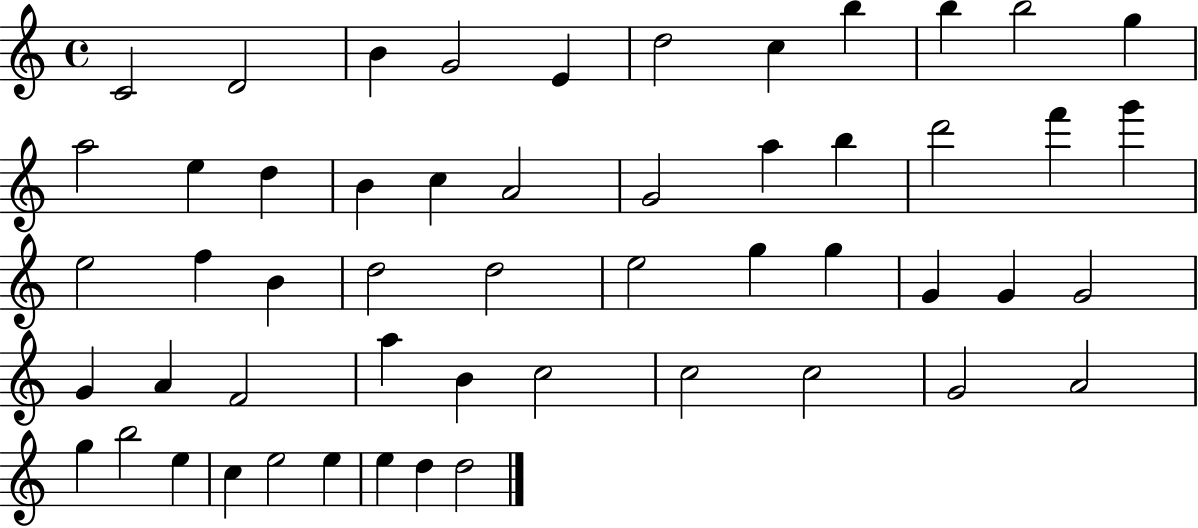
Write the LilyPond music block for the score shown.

{
  \clef treble
  \time 4/4
  \defaultTimeSignature
  \key c \major
  c'2 d'2 | b'4 g'2 e'4 | d''2 c''4 b''4 | b''4 b''2 g''4 | \break a''2 e''4 d''4 | b'4 c''4 a'2 | g'2 a''4 b''4 | d'''2 f'''4 g'''4 | \break e''2 f''4 b'4 | d''2 d''2 | e''2 g''4 g''4 | g'4 g'4 g'2 | \break g'4 a'4 f'2 | a''4 b'4 c''2 | c''2 c''2 | g'2 a'2 | \break g''4 b''2 e''4 | c''4 e''2 e''4 | e''4 d''4 d''2 | \bar "|."
}